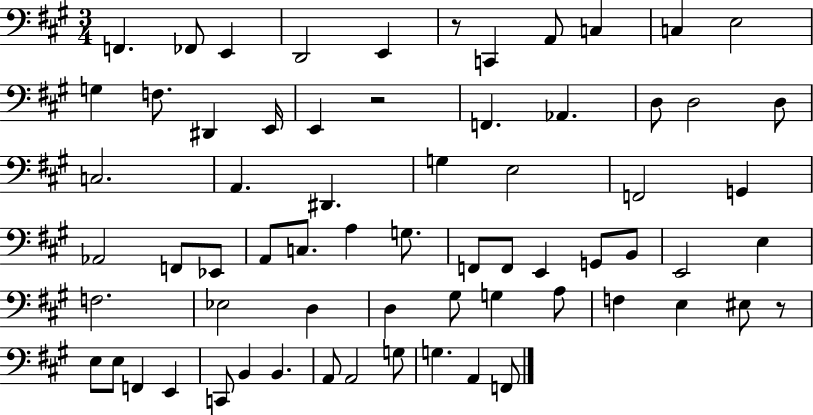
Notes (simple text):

F2/q. Fb2/e E2/q D2/h E2/q R/e C2/q A2/e C3/q C3/q E3/h G3/q F3/e. D#2/q E2/s E2/q R/h F2/q. Ab2/q. D3/e D3/h D3/e C3/h. A2/q. D#2/q. G3/q E3/h F2/h G2/q Ab2/h F2/e Eb2/e A2/e C3/e. A3/q G3/e. F2/e F2/e E2/q G2/e B2/e E2/h E3/q F3/h. Eb3/h D3/q D3/q G#3/e G3/q A3/e F3/q E3/q E#3/e R/e E3/e E3/e F2/q E2/q C2/e B2/q B2/q. A2/e A2/h G3/e G3/q. A2/q F2/e